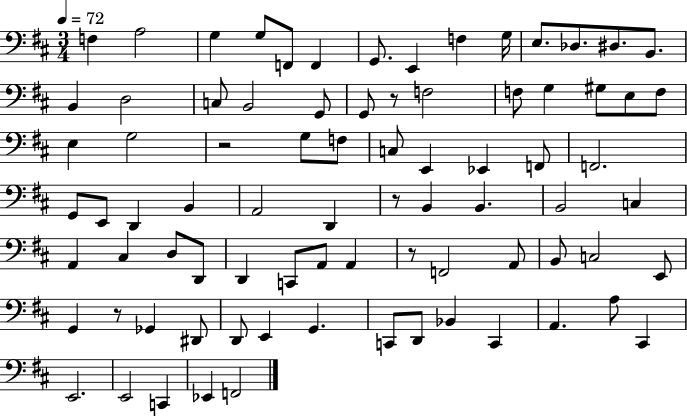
{
  \clef bass
  \numericTimeSignature
  \time 3/4
  \key d \major
  \tempo 4 = 72
  f4 a2 | g4 g8 f,8 f,4 | g,8. e,4 f4 g16 | e8. des8. dis8. b,8. | \break b,4 d2 | c8 b,2 g,8 | g,8 r8 f2 | f8 g4 gis8 e8 f8 | \break e4 g2 | r2 g8 f8 | c8 e,4 ees,4 f,8 | f,2. | \break g,8 e,8 d,4 b,4 | a,2 d,4 | r8 b,4 b,4. | b,2 c4 | \break a,4 cis4 d8 d,8 | d,4 c,8 a,8 a,4 | r8 f,2 a,8 | b,8 c2 e,8 | \break g,4 r8 ges,4 dis,8 | d,8 e,4 g,4. | c,8 d,8 bes,4 c,4 | a,4. a8 cis,4 | \break e,2. | e,2 c,4 | ees,4 f,2 | \bar "|."
}